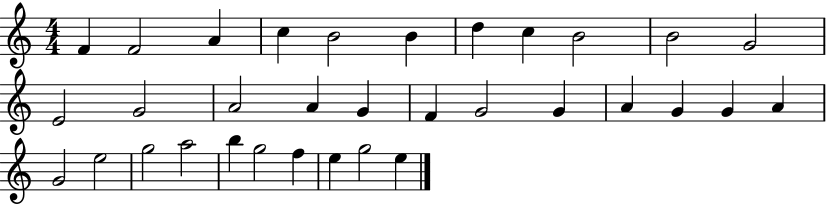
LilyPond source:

{
  \clef treble
  \numericTimeSignature
  \time 4/4
  \key c \major
  f'4 f'2 a'4 | c''4 b'2 b'4 | d''4 c''4 b'2 | b'2 g'2 | \break e'2 g'2 | a'2 a'4 g'4 | f'4 g'2 g'4 | a'4 g'4 g'4 a'4 | \break g'2 e''2 | g''2 a''2 | b''4 g''2 f''4 | e''4 g''2 e''4 | \break \bar "|."
}